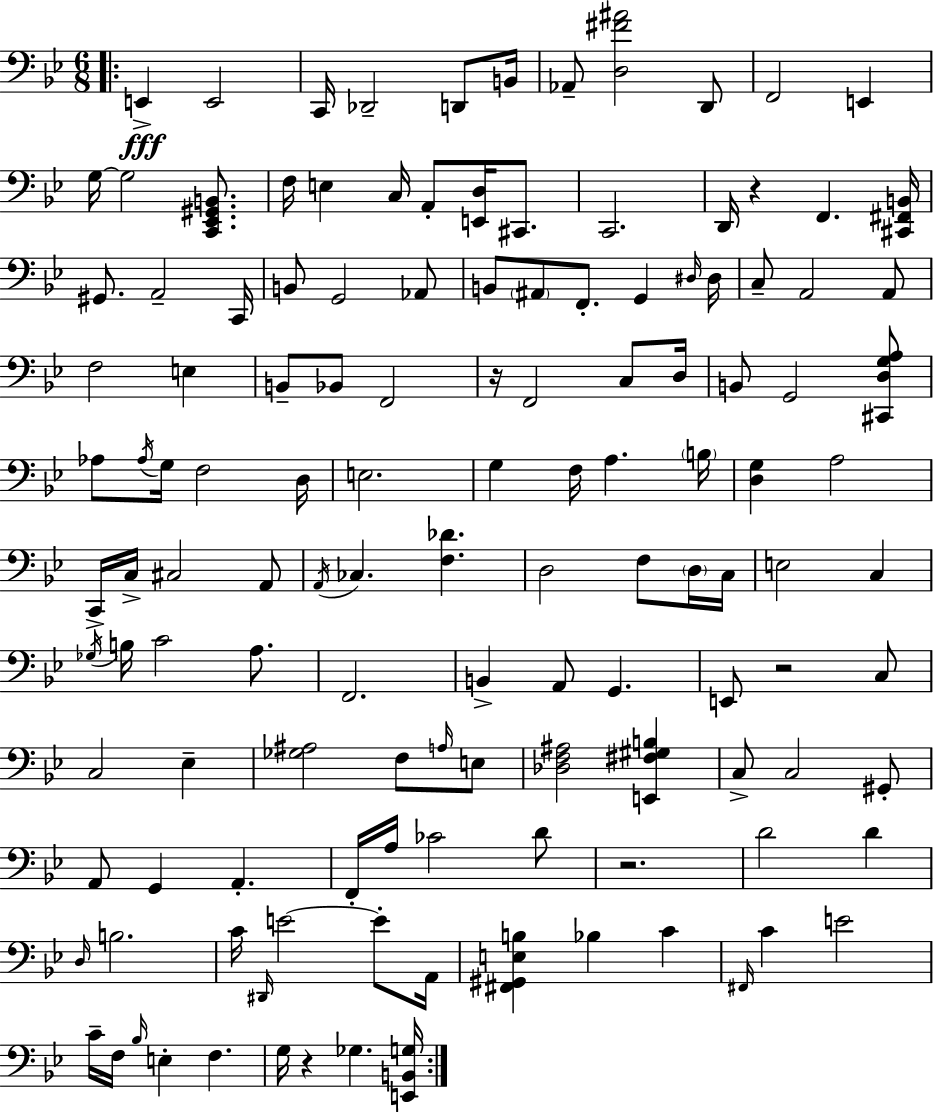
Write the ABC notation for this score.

X:1
T:
M:6/8
L:1/8
K:Bb clef=bass
|: !fff!!accent!=E,,2 =E,,4 | C,,/2 !tenuto!_D,,4 =D,, =B,,/2 | !tenuto!_A,, [D,^F^A]4 D,, | F,,4 =E,,2 |
G,/2- G,4 [C,,E,,^G,,=B,,]3/2 | F,/2 =E,2 C,/2 .A,, [=E,,D,]/2 ^C,,3/2 | C,,6 | D,,/2 z2 F,,3 [^C,,^F,,=B,,]/2 |
^G,,3/2 !tenuto!A,,4 C,,/2 | =B,, G,,4 _A,, | =B,, ^A,, .F,,3/2 G,,2 {^D,/2} ^D,/2 | !tenuto!C, A,,4 A,, |
F,4 =E,2 | !tenuto!=B,, _B,, F,,4 | z/2 F,,4 C, D,/2 | =B,, G,,4 [^C,,D,G,A,] |
_A, {/_A,/2} G,/2 F,4 D,/2 | =E,6 | G,2 F,/2 A,3 =B,/2 | [D,G,]2 A,4 |
!accent!C,,/2 !accent!C,/2 ^C,4 A,, | {/A,,/2} _C,3 [F,_D]3 | D,4 F, D,/2 C,/2 | =E,4 C,2 |
{/_G,/2} =B,/2 C4 A,3/2 | F,,6 | !accent!=B,,2 A,, G,,3 | =E,, z4 C, |
C,4 !tenuto!E,2 | [_G,^A,]4 F, {=A,/2} =E, | [_D,F,^A,]4 [=E,,^F,^G,=B,]2 | !accent!C, C,4 .^G,, |
A,, G,,2 .A,,3 | .F,,/2 A,/2 _C4 D | z6 | D4 D2 |
{D,/2} =B,6 | C/2 {^D,,/2} =E4- .=E A,,/2 | [^F,,^G,,=E,=B,]2 _B,2 C2 | {^F,,/2} C2 =E4 |
!tenuto!C/2 F,/2 {B,/2} .=E,2 F,3 | G,/2 z2 _G,3 [=E,,=B,,=G,]/2 :|